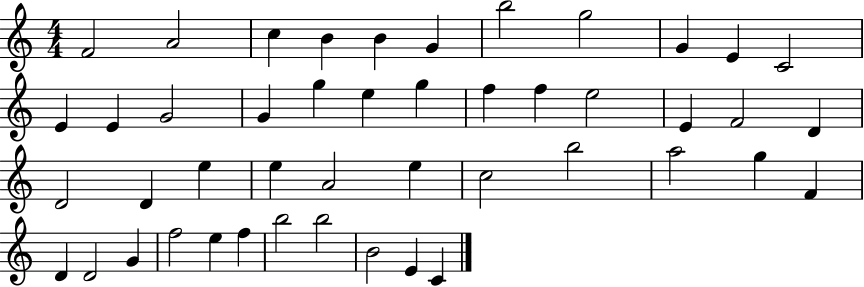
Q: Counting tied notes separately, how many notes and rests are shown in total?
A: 46